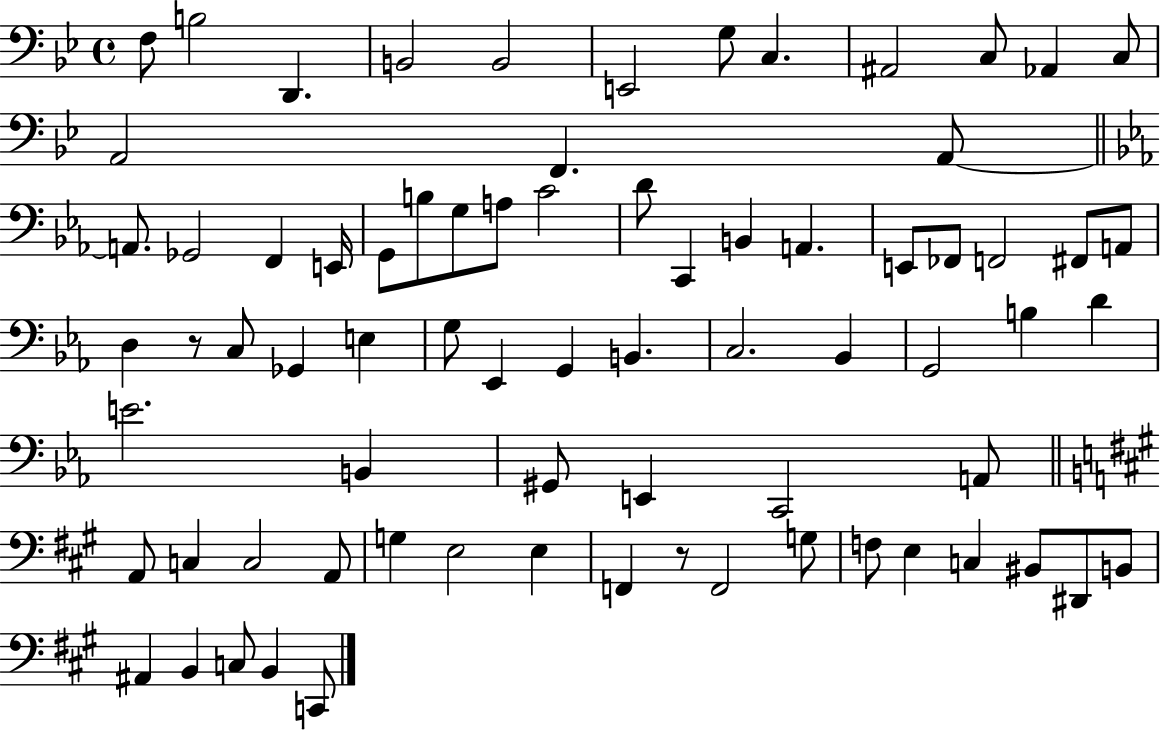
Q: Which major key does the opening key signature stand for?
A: Bb major